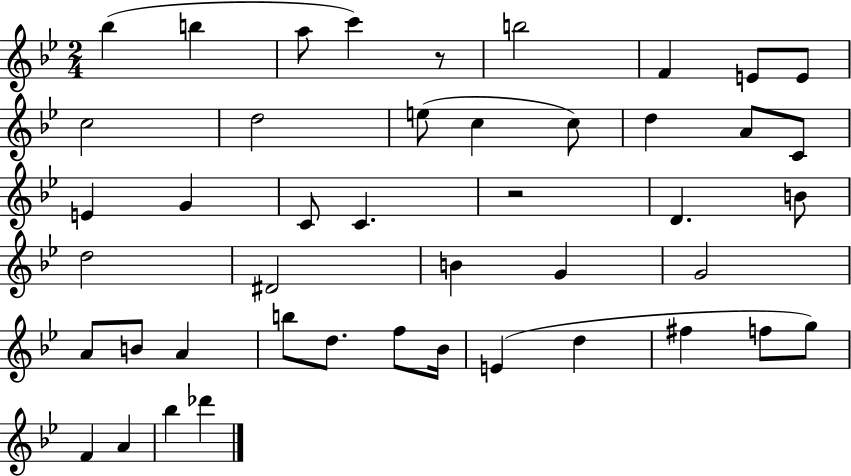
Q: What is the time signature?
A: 2/4